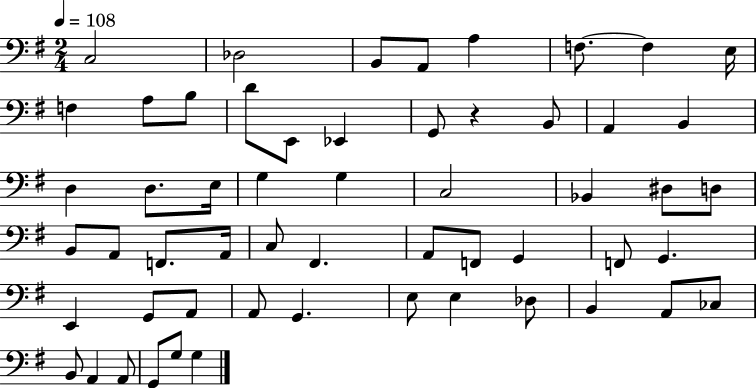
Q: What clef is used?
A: bass